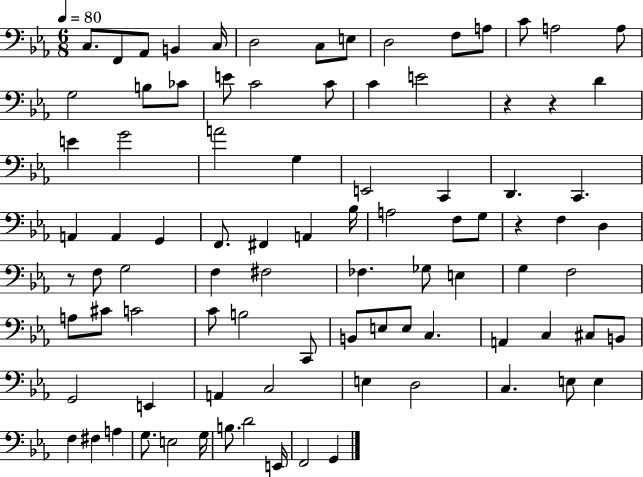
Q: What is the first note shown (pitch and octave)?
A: C3